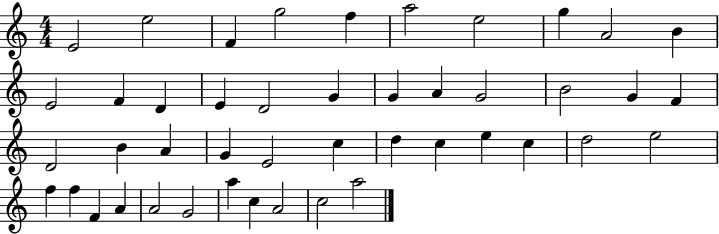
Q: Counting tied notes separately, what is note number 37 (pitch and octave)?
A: F4